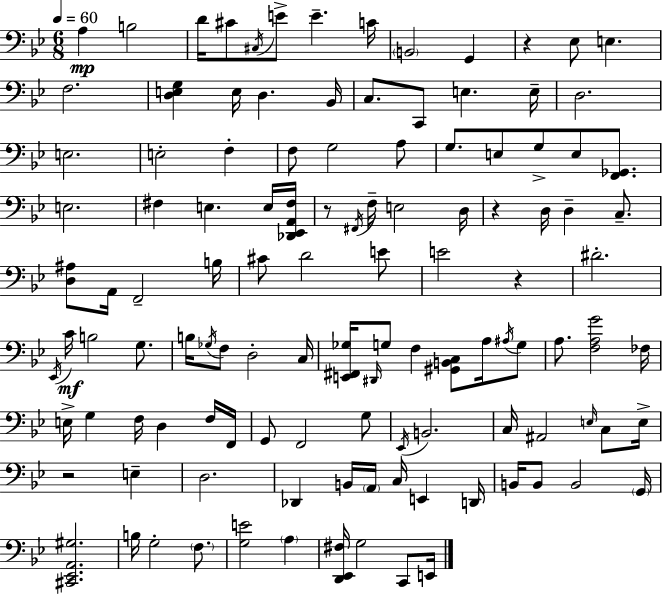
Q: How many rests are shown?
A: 5